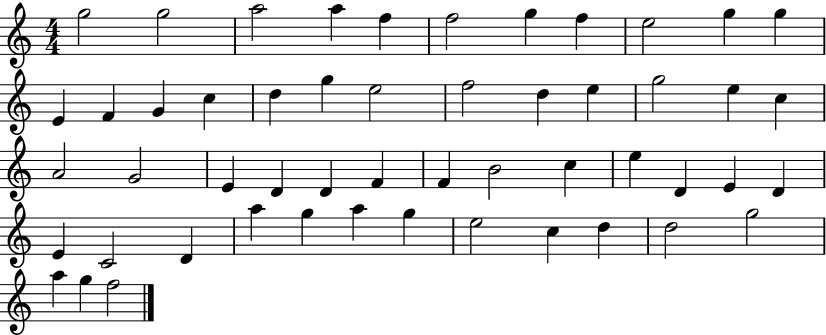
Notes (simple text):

G5/h G5/h A5/h A5/q F5/q F5/h G5/q F5/q E5/h G5/q G5/q E4/q F4/q G4/q C5/q D5/q G5/q E5/h F5/h D5/q E5/q G5/h E5/q C5/q A4/h G4/h E4/q D4/q D4/q F4/q F4/q B4/h C5/q E5/q D4/q E4/q D4/q E4/q C4/h D4/q A5/q G5/q A5/q G5/q E5/h C5/q D5/q D5/h G5/h A5/q G5/q F5/h